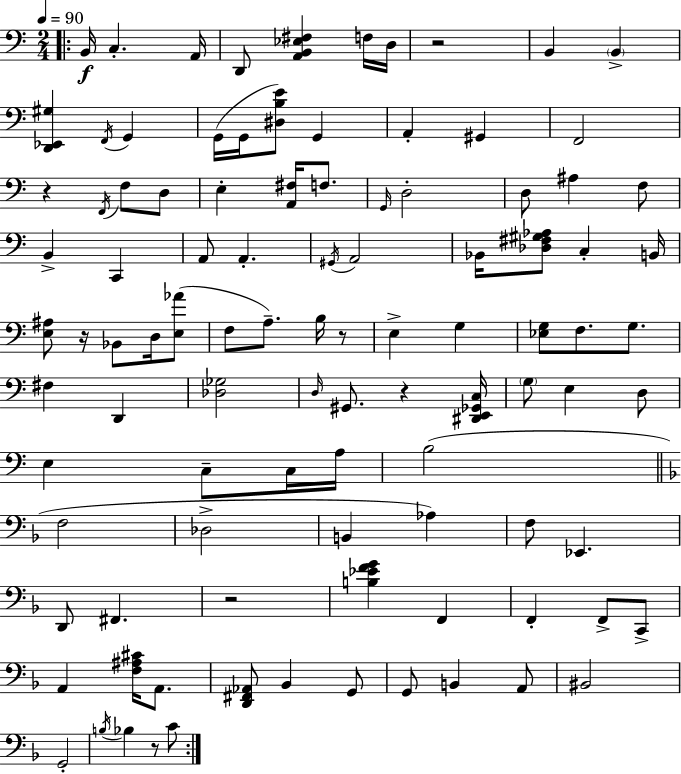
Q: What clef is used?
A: bass